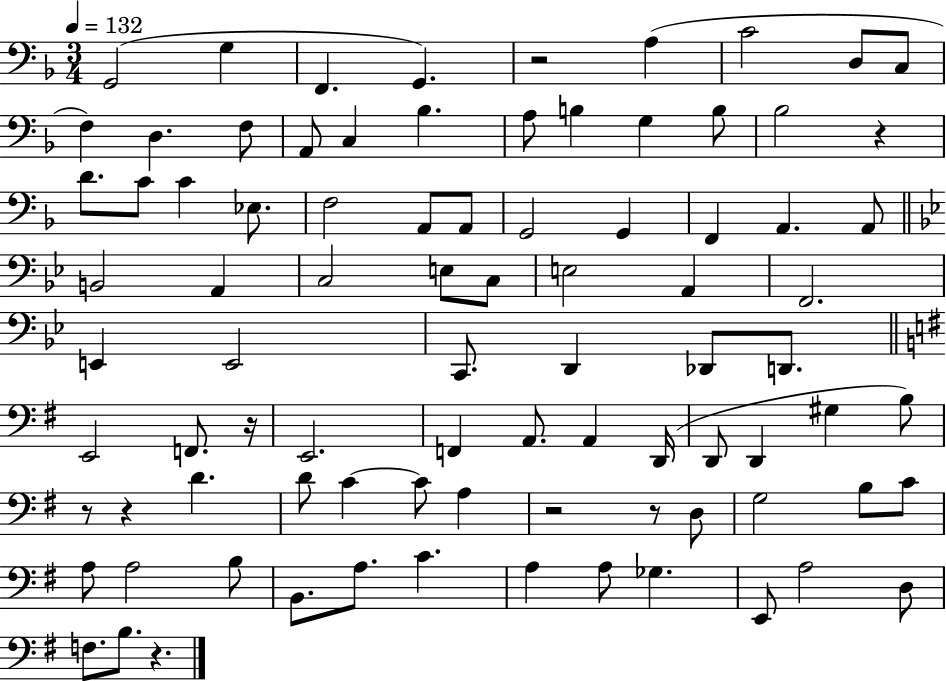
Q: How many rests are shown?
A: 8